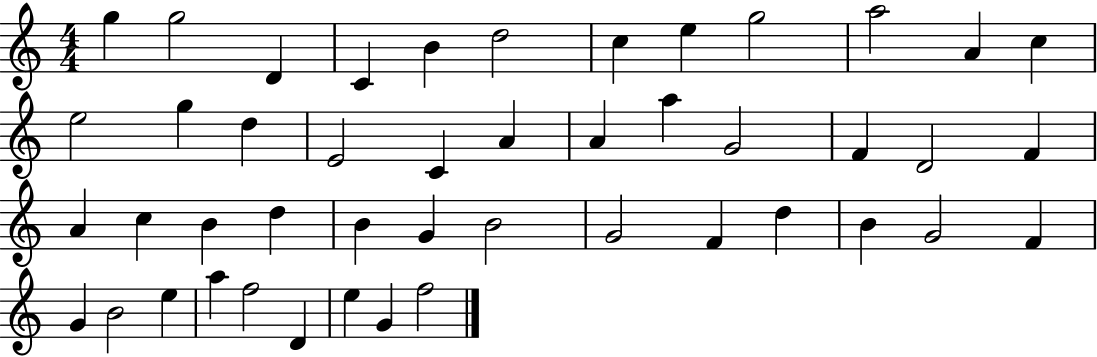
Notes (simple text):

G5/q G5/h D4/q C4/q B4/q D5/h C5/q E5/q G5/h A5/h A4/q C5/q E5/h G5/q D5/q E4/h C4/q A4/q A4/q A5/q G4/h F4/q D4/h F4/q A4/q C5/q B4/q D5/q B4/q G4/q B4/h G4/h F4/q D5/q B4/q G4/h F4/q G4/q B4/h E5/q A5/q F5/h D4/q E5/q G4/q F5/h